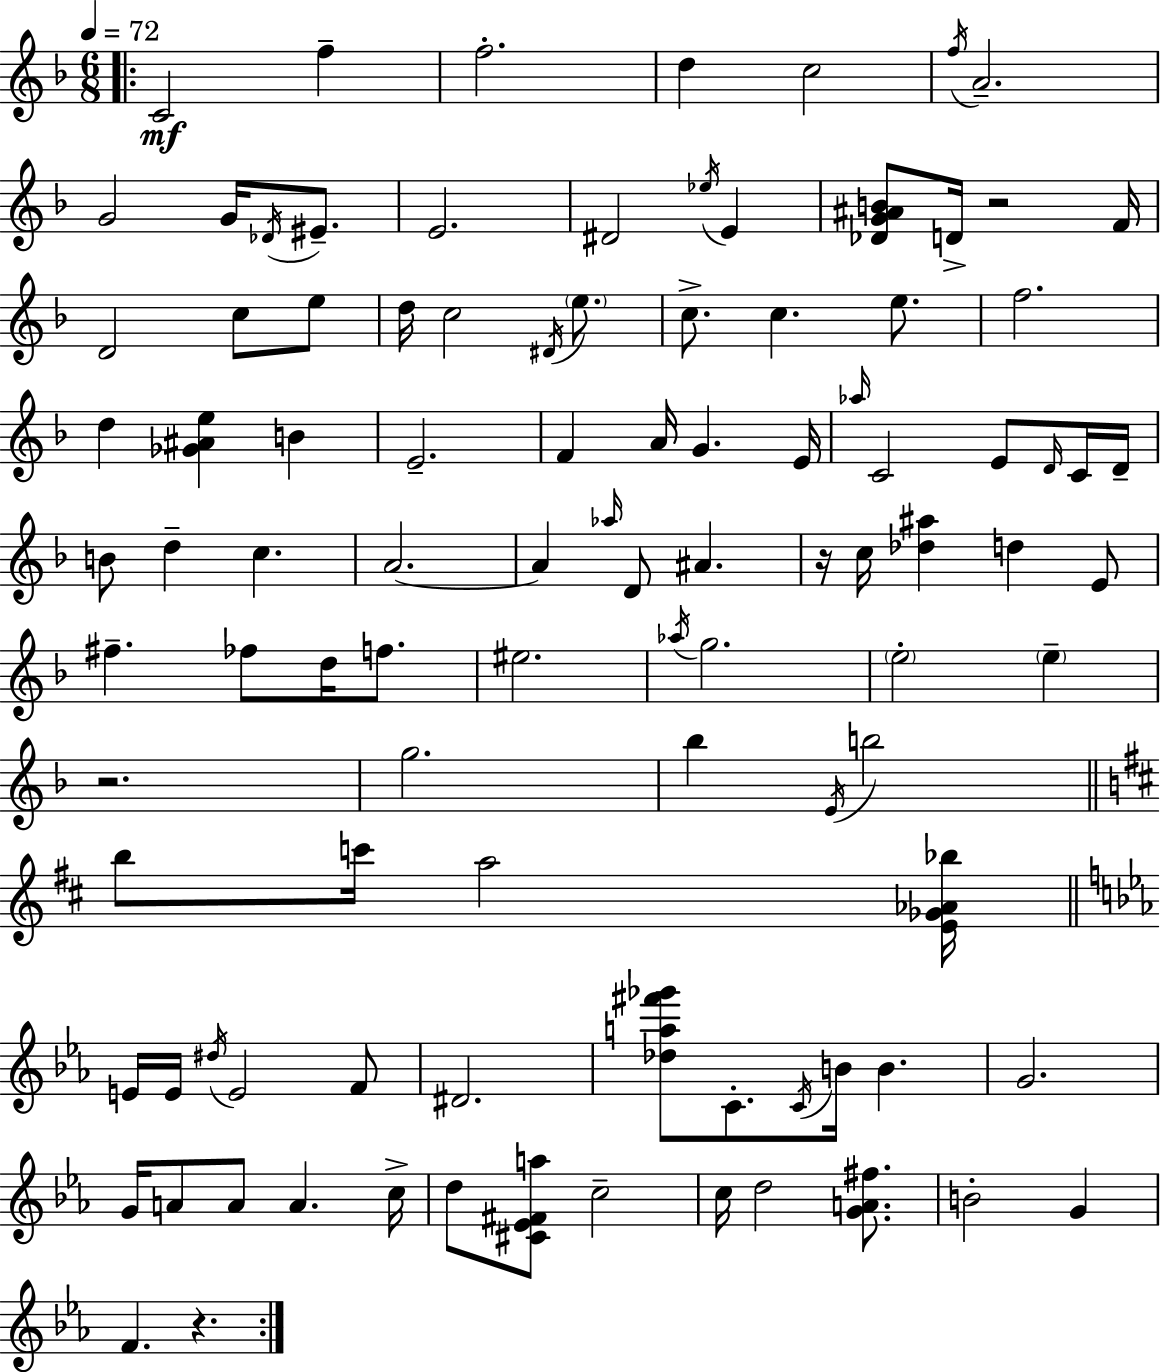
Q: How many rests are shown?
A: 4